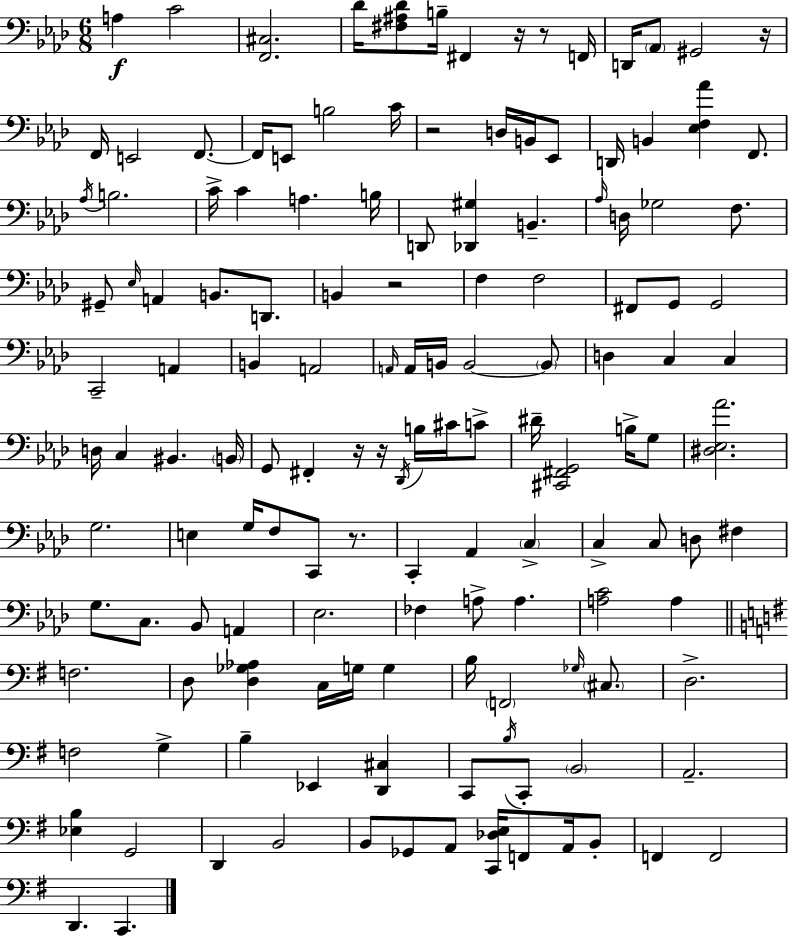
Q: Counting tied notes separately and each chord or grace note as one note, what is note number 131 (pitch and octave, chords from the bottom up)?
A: F2